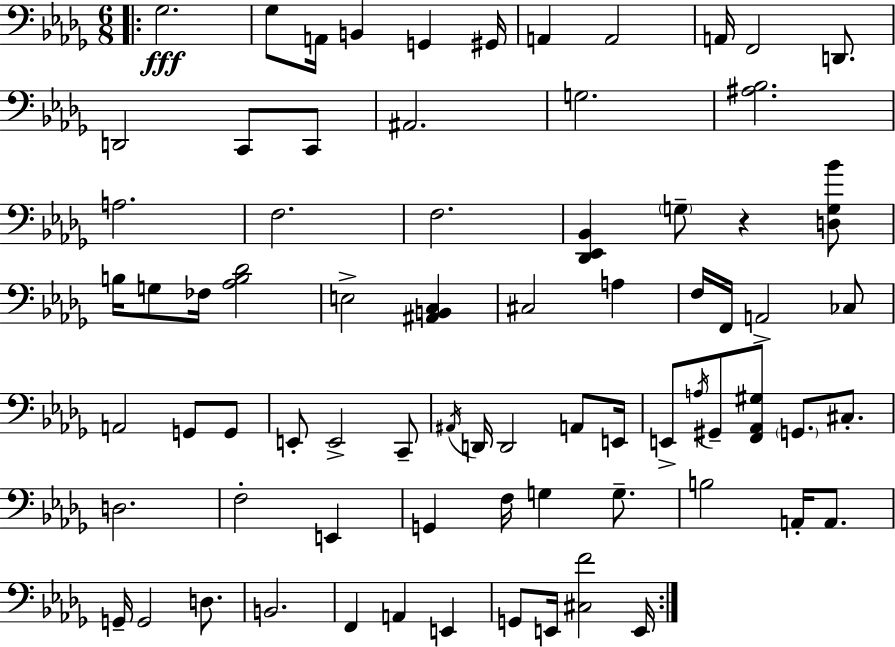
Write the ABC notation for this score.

X:1
T:
M:6/8
L:1/8
K:Bbm clef=bass
|: !fff!G,6 | G, =A,,/2 =B,,2 =G,,2 ^G,,/2 | =A,,2 =A,,4 | =A,,/2 F,,4 =D,,3/2 |
=D,,4 C,, C,, | ^A,,6 | =G,6 | [^A,B,]6 |
=A,6 | F,6 | F,6 | [D,,E,,B,,]2 !tenuto!=G, z2 [=D,=G,B] |
=B,/2 =G, _F,/2 [A,=B,D]4 | !accent!=E,4 [^A,,=B,,C,]2 | ^C,4 =A,2 | F,/2 F,,/2 !accent!=A,,4 _C, |
=A,,4 =G,, =G,, | .=E,, !accent!=E,,4 !tenuto!C,, | {/^A,,/2} =D,,/2 =D,,4 =A,, =E,,/2 | !accent!=E,, {/=A,/2} !tenuto!^G,, [F,,_A,,^G,] =G,,3/2 .^C,3/2 |
=D,6 | .F,4 =E,,2 | =G,,2 F,/2 =G,2 !tenuto!=G,3/2 | =B,4 .=A,,/2 =A,,3/2 |
!tenuto!=G,,/2 =G,,4 =D,3/2 | =B,,6 | F,,2 =A,,2 =E,,2 | =G,, =E,,/2 [^C,F]4 =E,,/2 :|